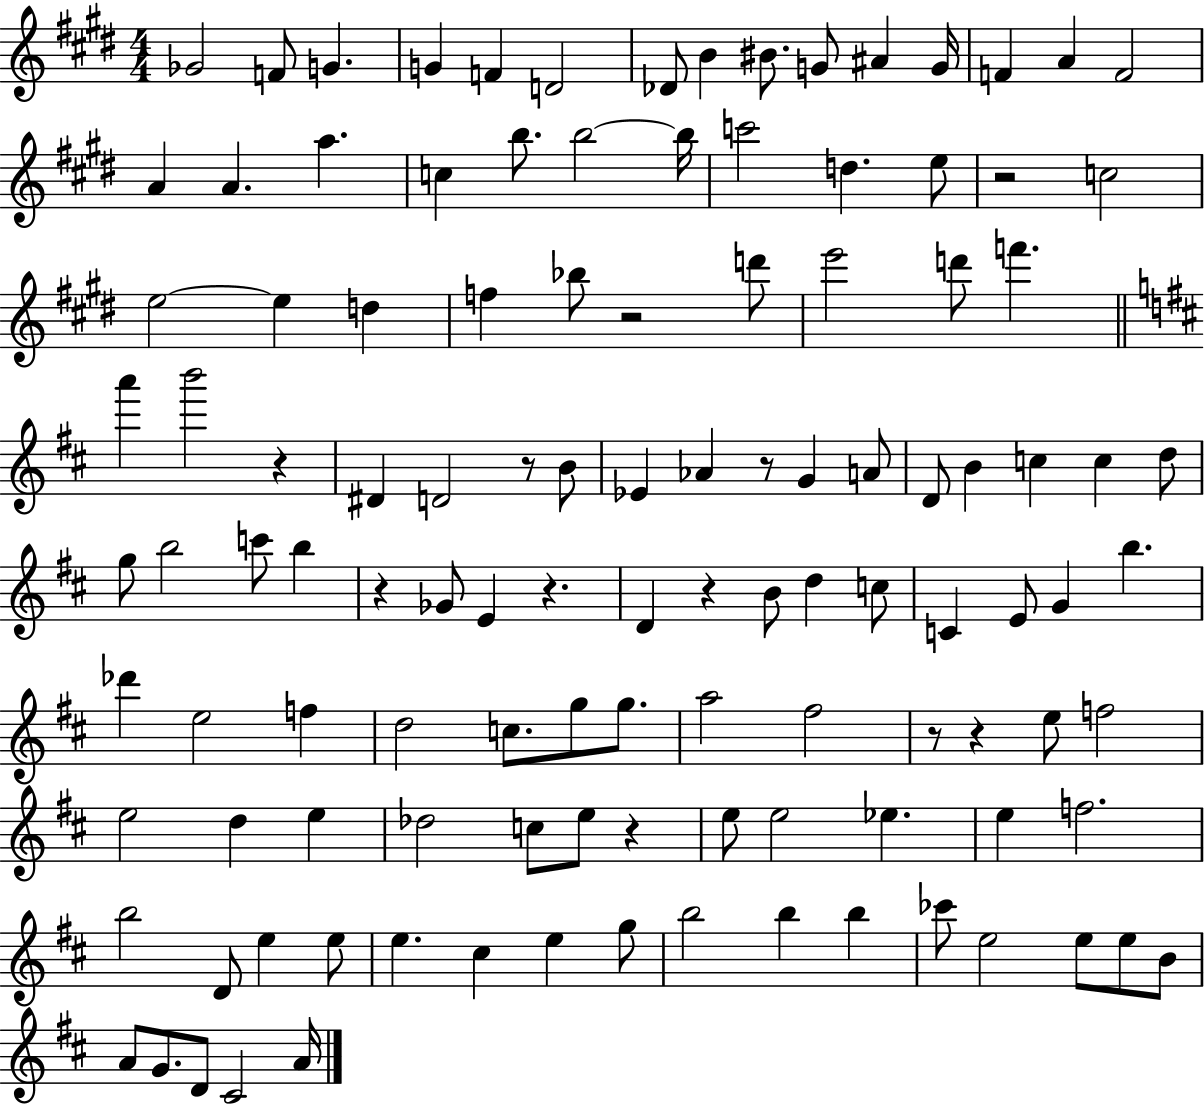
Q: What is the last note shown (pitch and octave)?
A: A4